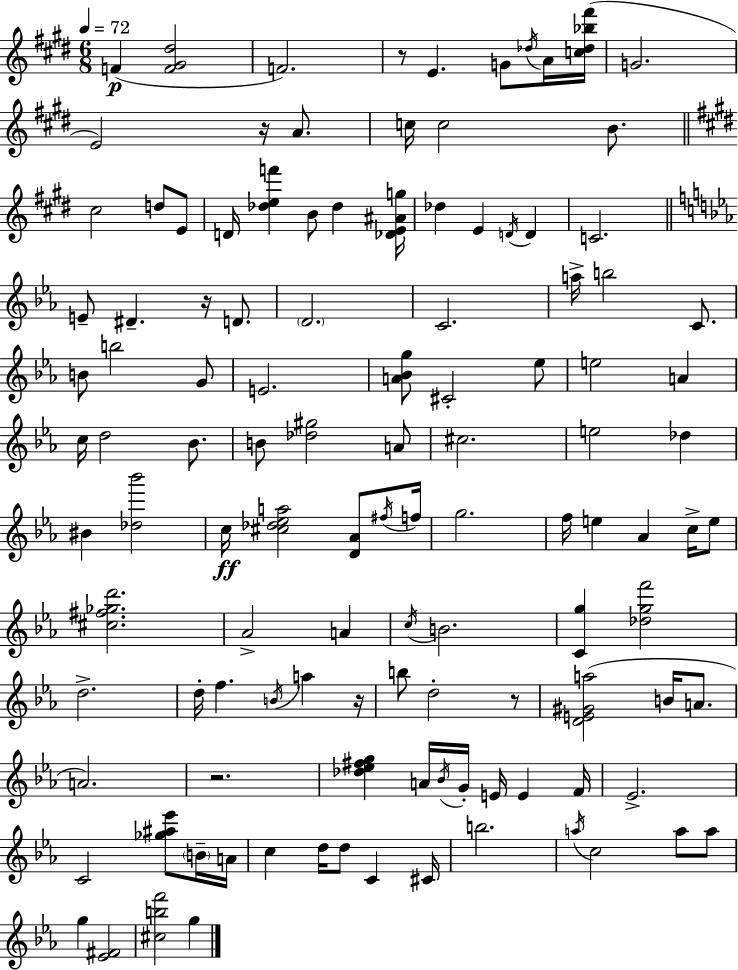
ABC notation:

X:1
T:
M:6/8
L:1/8
Q:1/4=72
K:E
(!p!=F2 [=FGd]4 | =F6) | z E3 =G {/_d/2} A/2 ([=c_d_bf']/2 | =G6 |
E4) z/2 A3/2 | =c/2 =c4 B3/2 ||
K:E
c4 =d E | =D/2 [_de=f']2 B _d2 [_DE^A=g]/2 | _d2 E2 {/=D/2} =D2 | =C6 ||
K:Cm
!tenuto!=E !tenuto!^D3 z/2 =D3/2 | D6 | C6 | !accent!=a/2 =b4 C3/2 |
=B =b4 G | =E6 | [=ABg] .^C4 e | =e4 =A2 |
c/2 d4 B3/2 | =B [_d^g]4 =A | ^c6 | =e4 _d2 |
^B2 [_d_b']4 | !ff!c/2 [^c_de=a]4 [=D_A] {/^f/2} =f/2 | g6 | f/2 =e2 A2 !accent!c/2 =e |
[^c^f_gd']6 | !accent!A4 =A2 | {/c/2} =B6 | [Cg]2 [_dgf']4 |
!accent!d6 | .d/2 f3 {/=B/2} =a2 z/2 | =b .d4 z | ([D=E^G=a]4 =B/2 =A3/2 |
=A6) | z6 | [_de^fg]2 =A/2 {/B/2} .G/2 =E/2 =E2 =F/2 | !accent!E6 |
C4 [_g^ae'] !tenuto!=B/2 =A/2 | c2 d/2 d C2 ^C/2 | =b6 | {/=a/2} c4 =a =a |
g2 [E^F]4 | [^c=bf']4 g2 |]